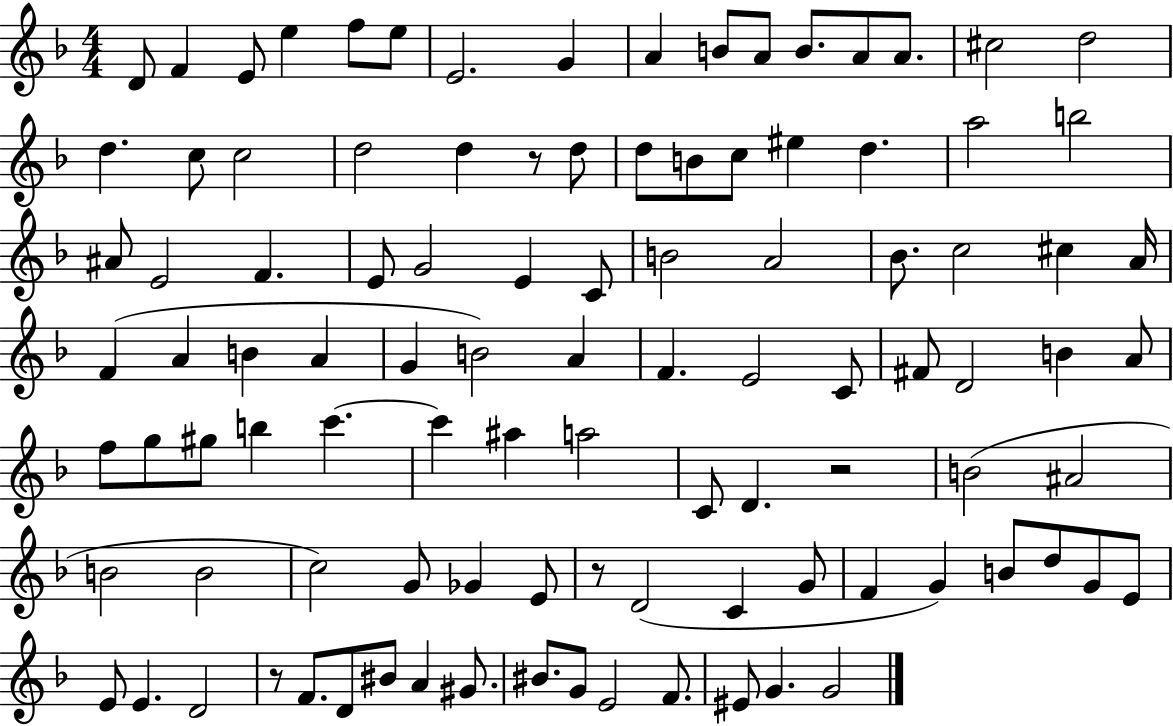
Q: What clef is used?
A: treble